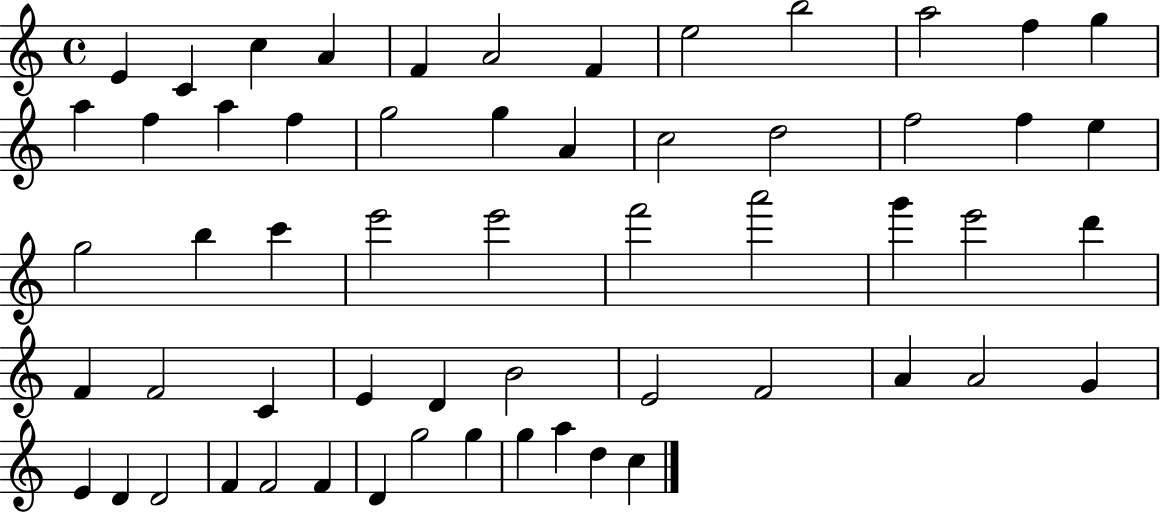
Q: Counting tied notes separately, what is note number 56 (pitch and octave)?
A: A5